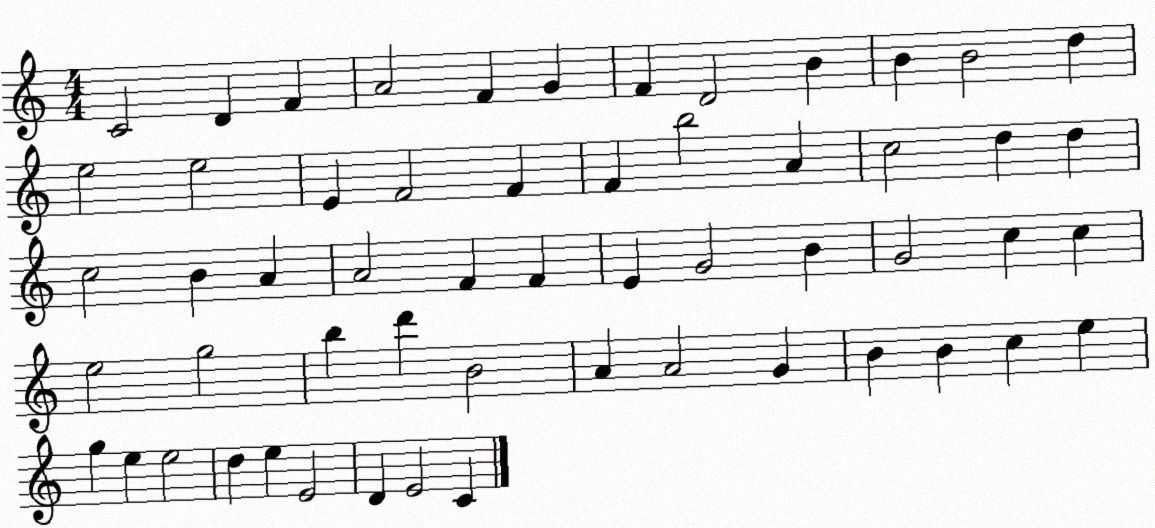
X:1
T:
M:4/4
L:1/8
K:C
C4 D2 F2 | A4 F2 G2 | F2 D4 B2 | B2 B4 d2 |
e4 e4 | E2 F4 F2 | F2 b4 A2 | c4 d2 d2 |
c4 B2 A2 | A4 F2 F2 | E2 G4 B2 | G4 c2 c2 |
e4 g4 | b2 d'2 B4 | A2 A4 G2 | B2 B2 c2 e2 |
g2 e2 e4 | d2 e2 E4 | D2 E4 C2 |]